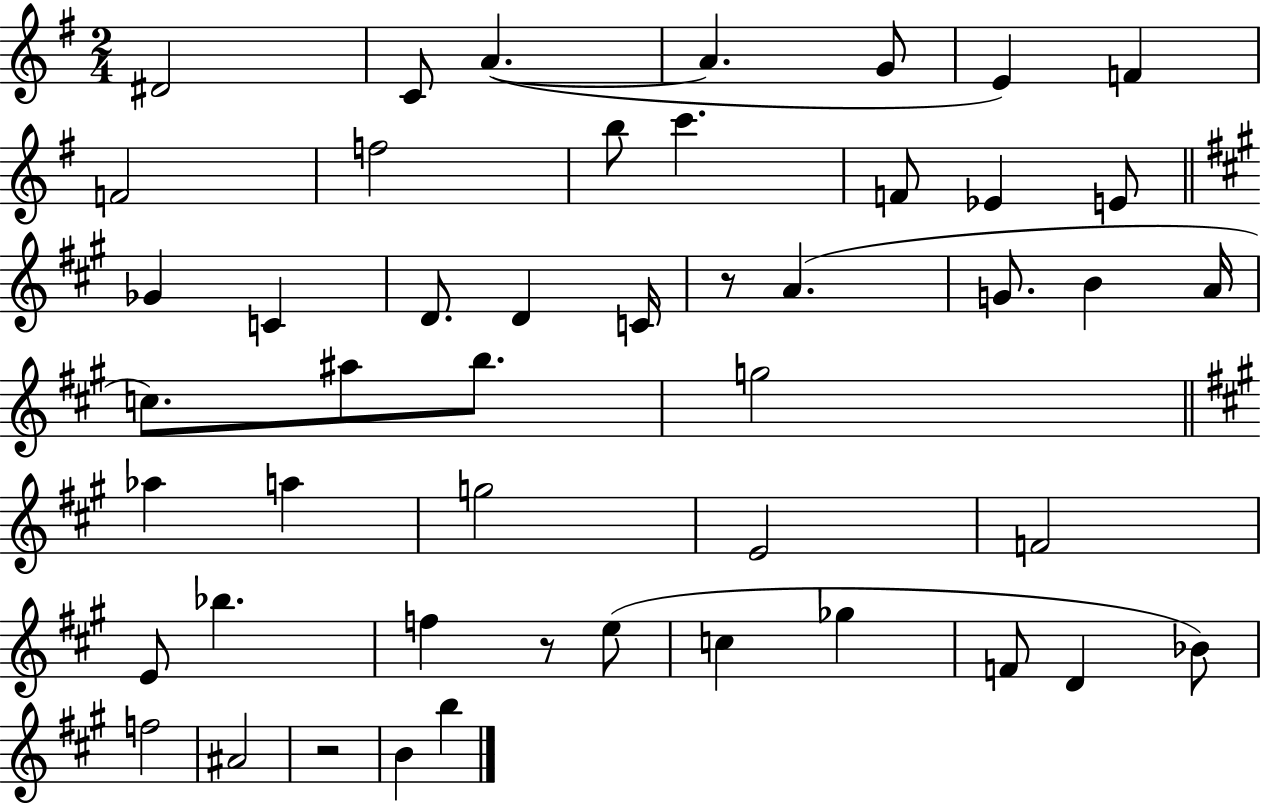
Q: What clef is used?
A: treble